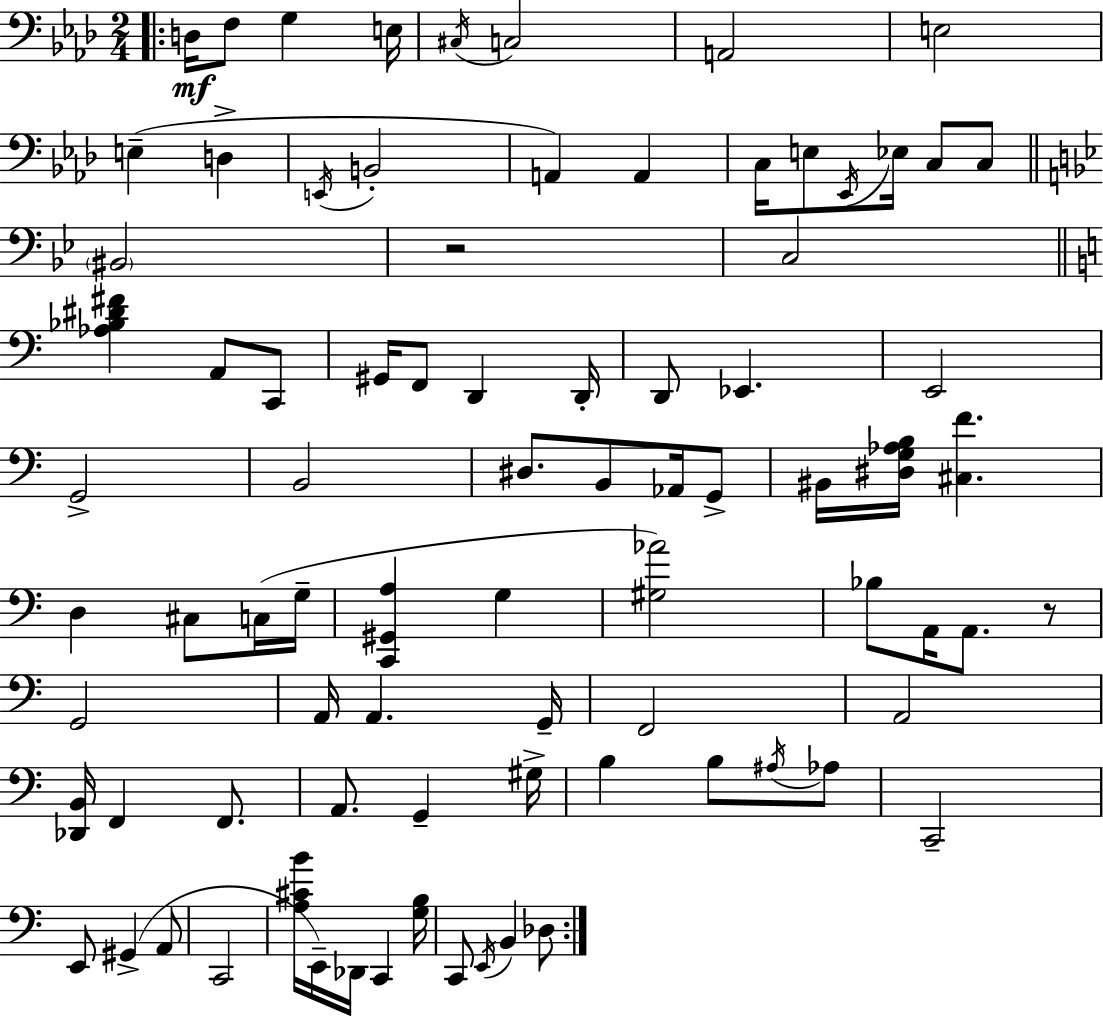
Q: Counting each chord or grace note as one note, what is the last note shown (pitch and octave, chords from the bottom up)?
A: Db3